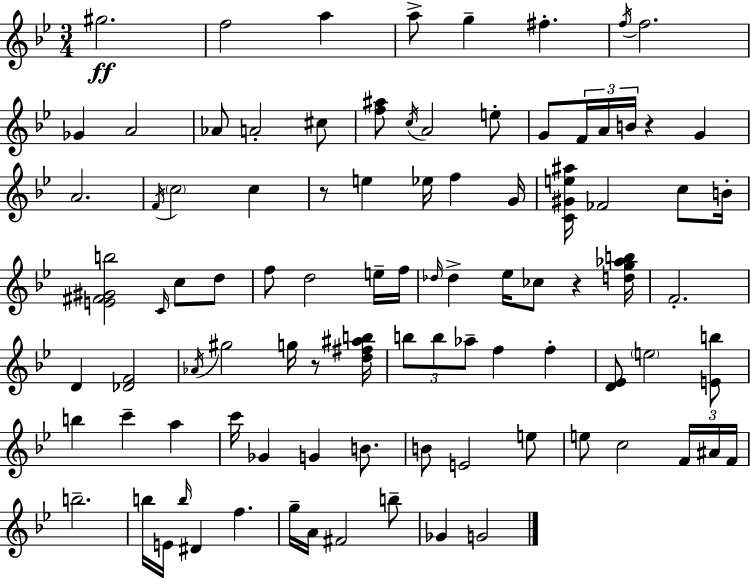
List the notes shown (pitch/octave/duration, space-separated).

G#5/h. F5/h A5/q A5/e G5/q F#5/q. {F5/s} F5/h. Gb4/q A4/h Ab4/e A4/h C#5/e [F5,A#5]/e {C5/s} A4/h E5/e G4/e 3(F4/s A4/s B4/s) R/q G4/q A4/h. {F4/s} C5/h C5/q R/e E5/q Eb5/s F5/q G4/s [C4,G#4,E5,A#5]/s Fb4/h C5/e B4/s [E4,F#4,G#4,B5]/h {C4/s} C5/e D5/e F5/e D5/h E5/s F5/s {Db5/s} Db5/q Eb5/s Cb5/e R/q [D5,G5,Ab5,B5]/s F4/h. D4/q [Db4,F4]/h {Ab4/s} G#5/h G5/s R/e [D5,F#5,A#5,B5]/s 3(B5/e B5/e Ab5/e) F5/q F5/q [D4,Eb4]/e E5/h [E4,B5]/e B5/q C6/q A5/q C6/s Gb4/q G4/q B4/e. B4/e E4/h E5/e E5/e C5/h 3(F4/s A#4/s F4/s) B5/h. B5/s E4/s {B5/s} D#4/q F5/q. G5/s A4/s F#4/h B5/e Gb4/q G4/h